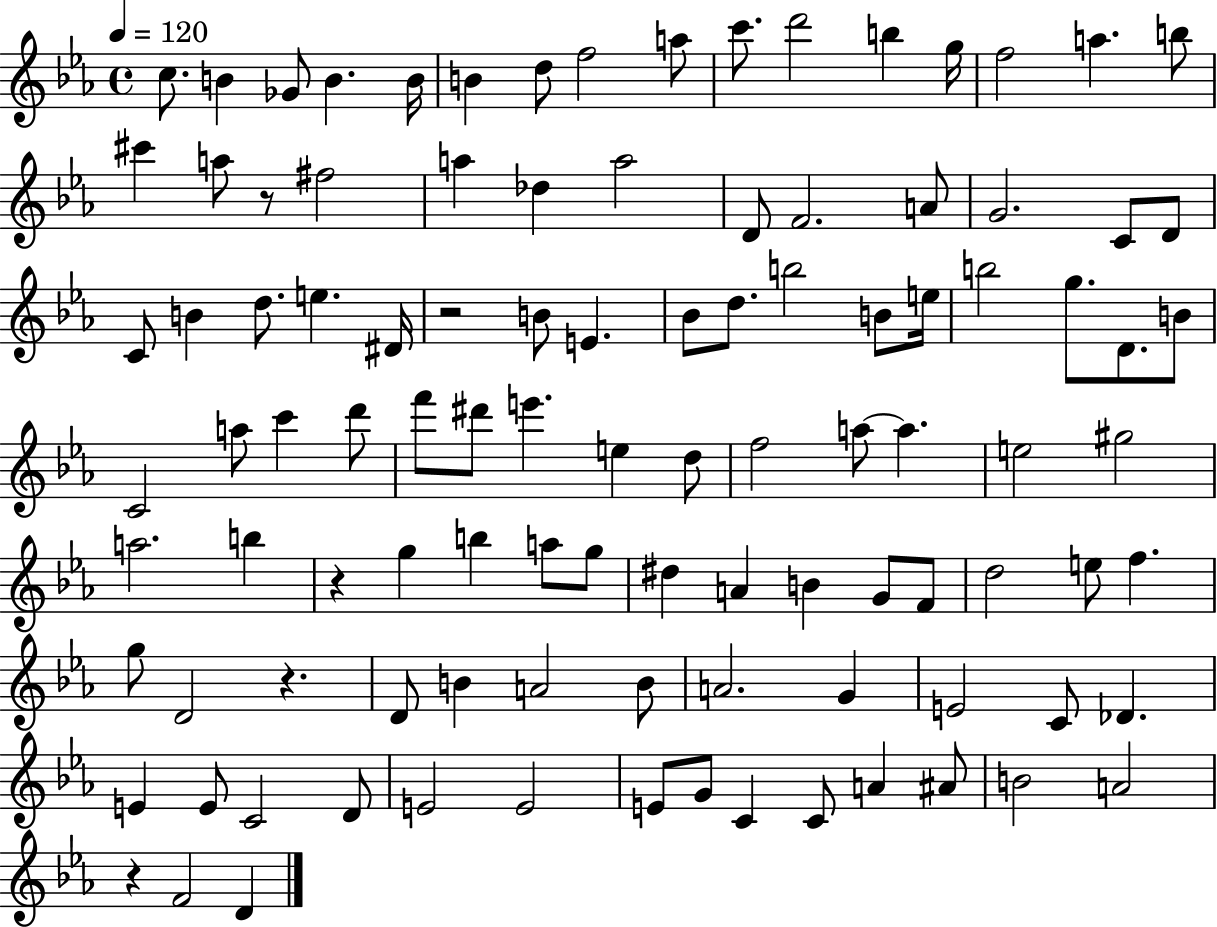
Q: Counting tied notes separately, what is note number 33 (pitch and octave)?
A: D#4